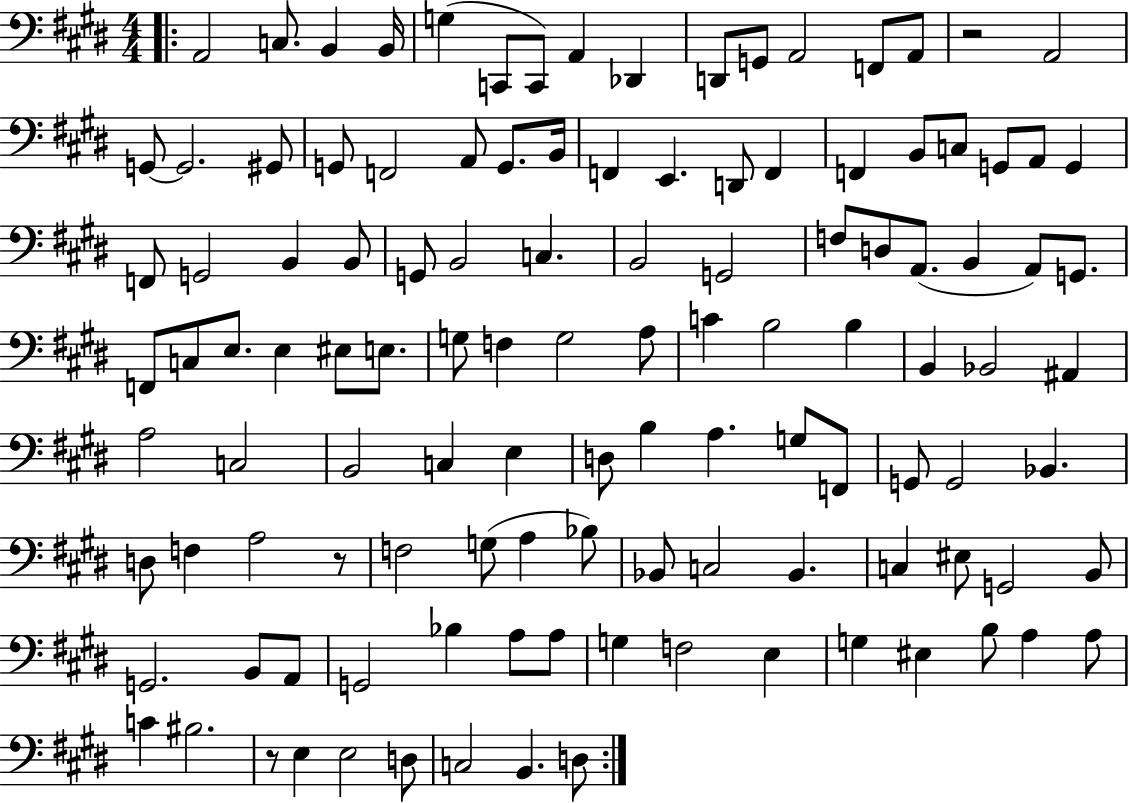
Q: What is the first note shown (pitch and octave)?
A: A2